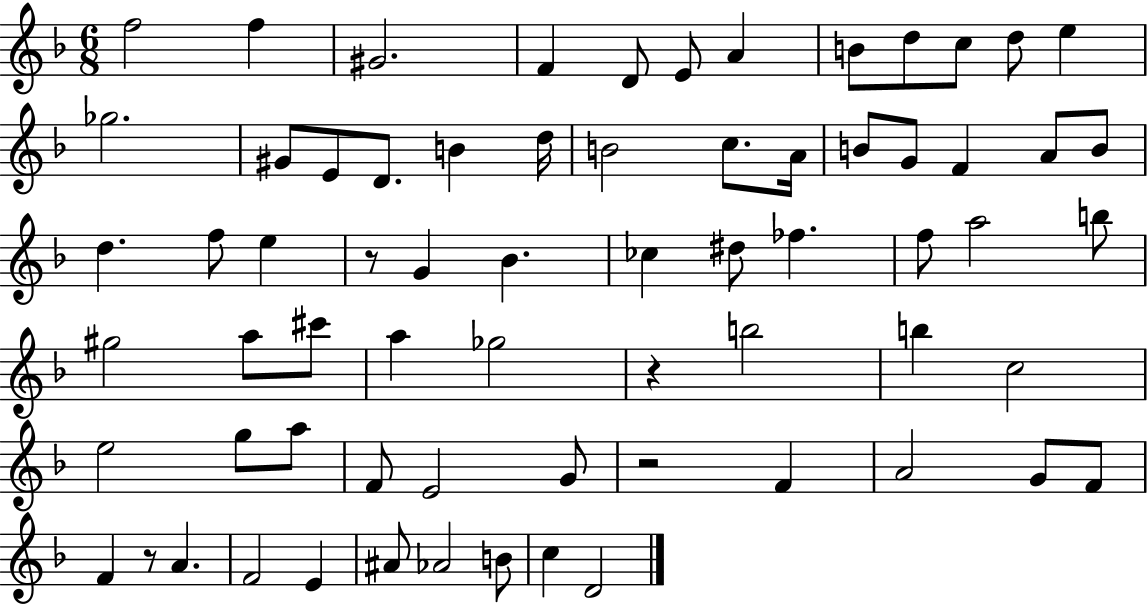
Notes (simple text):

F5/h F5/q G#4/h. F4/q D4/e E4/e A4/q B4/e D5/e C5/e D5/e E5/q Gb5/h. G#4/e E4/e D4/e. B4/q D5/s B4/h C5/e. A4/s B4/e G4/e F4/q A4/e B4/e D5/q. F5/e E5/q R/e G4/q Bb4/q. Cb5/q D#5/e Fb5/q. F5/e A5/h B5/e G#5/h A5/e C#6/e A5/q Gb5/h R/q B5/h B5/q C5/h E5/h G5/e A5/e F4/e E4/h G4/e R/h F4/q A4/h G4/e F4/e F4/q R/e A4/q. F4/h E4/q A#4/e Ab4/h B4/e C5/q D4/h